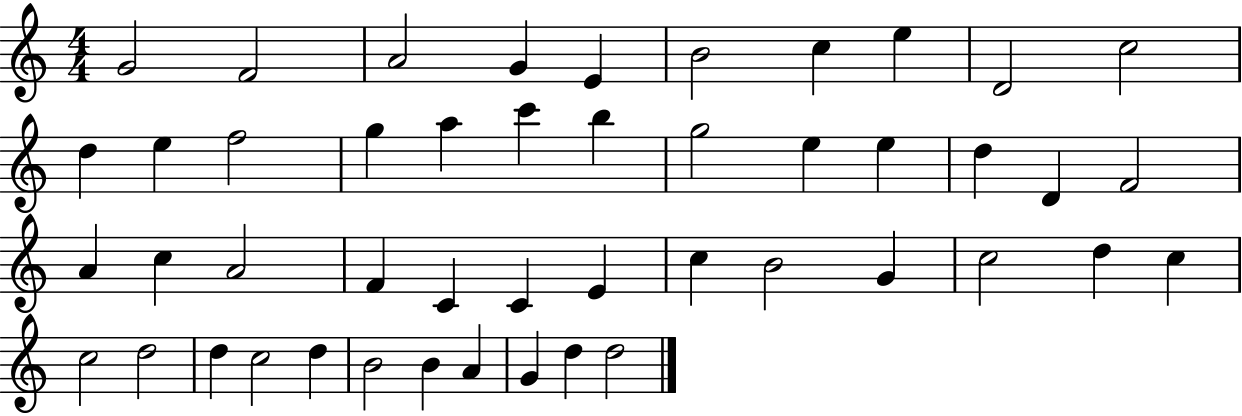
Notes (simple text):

G4/h F4/h A4/h G4/q E4/q B4/h C5/q E5/q D4/h C5/h D5/q E5/q F5/h G5/q A5/q C6/q B5/q G5/h E5/q E5/q D5/q D4/q F4/h A4/q C5/q A4/h F4/q C4/q C4/q E4/q C5/q B4/h G4/q C5/h D5/q C5/q C5/h D5/h D5/q C5/h D5/q B4/h B4/q A4/q G4/q D5/q D5/h